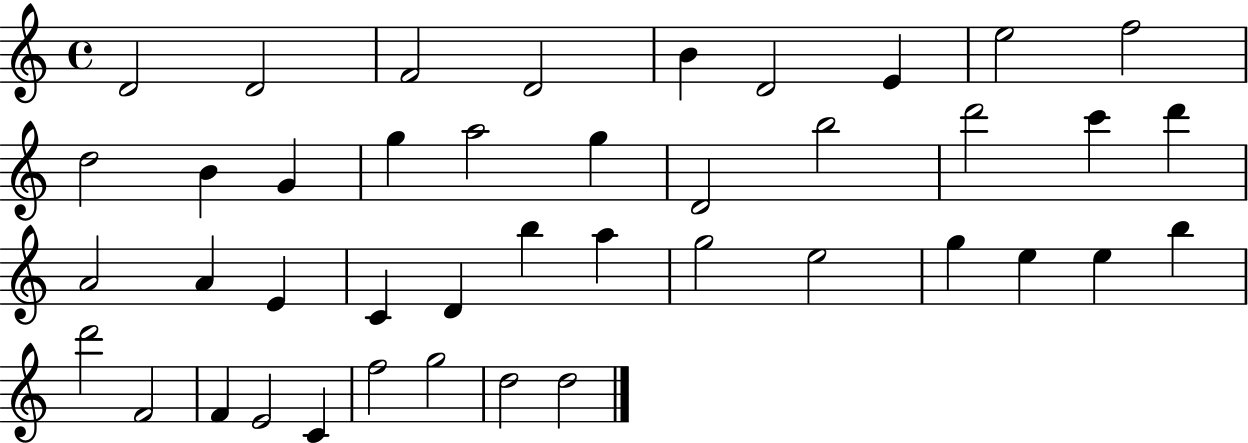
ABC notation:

X:1
T:
M:C
L:1/8
K:C
D4 D4 | F4 D4 | B2 D4 E2 | e4 f4 |
d4 B2 G2 | g2 a4 g2 | D4 b4 | d'4 c'2 d'2 |
A4 A2 E2 | C2 D2 b2 a2 | g4 e4 | g2 e2 e2 b2 |
d'4 F4 | F2 E4 C2 | f4 g4 | d4 d4 |]